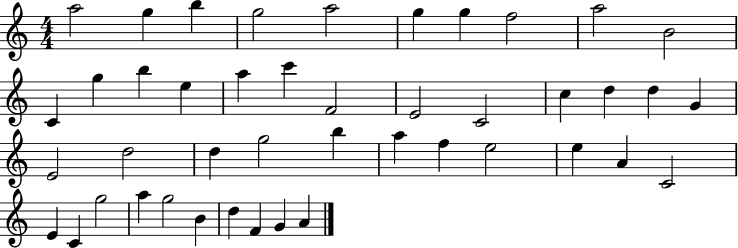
A5/h G5/q B5/q G5/h A5/h G5/q G5/q F5/h A5/h B4/h C4/q G5/q B5/q E5/q A5/q C6/q F4/h E4/h C4/h C5/q D5/q D5/q G4/q E4/h D5/h D5/q G5/h B5/q A5/q F5/q E5/h E5/q A4/q C4/h E4/q C4/q G5/h A5/q G5/h B4/q D5/q F4/q G4/q A4/q